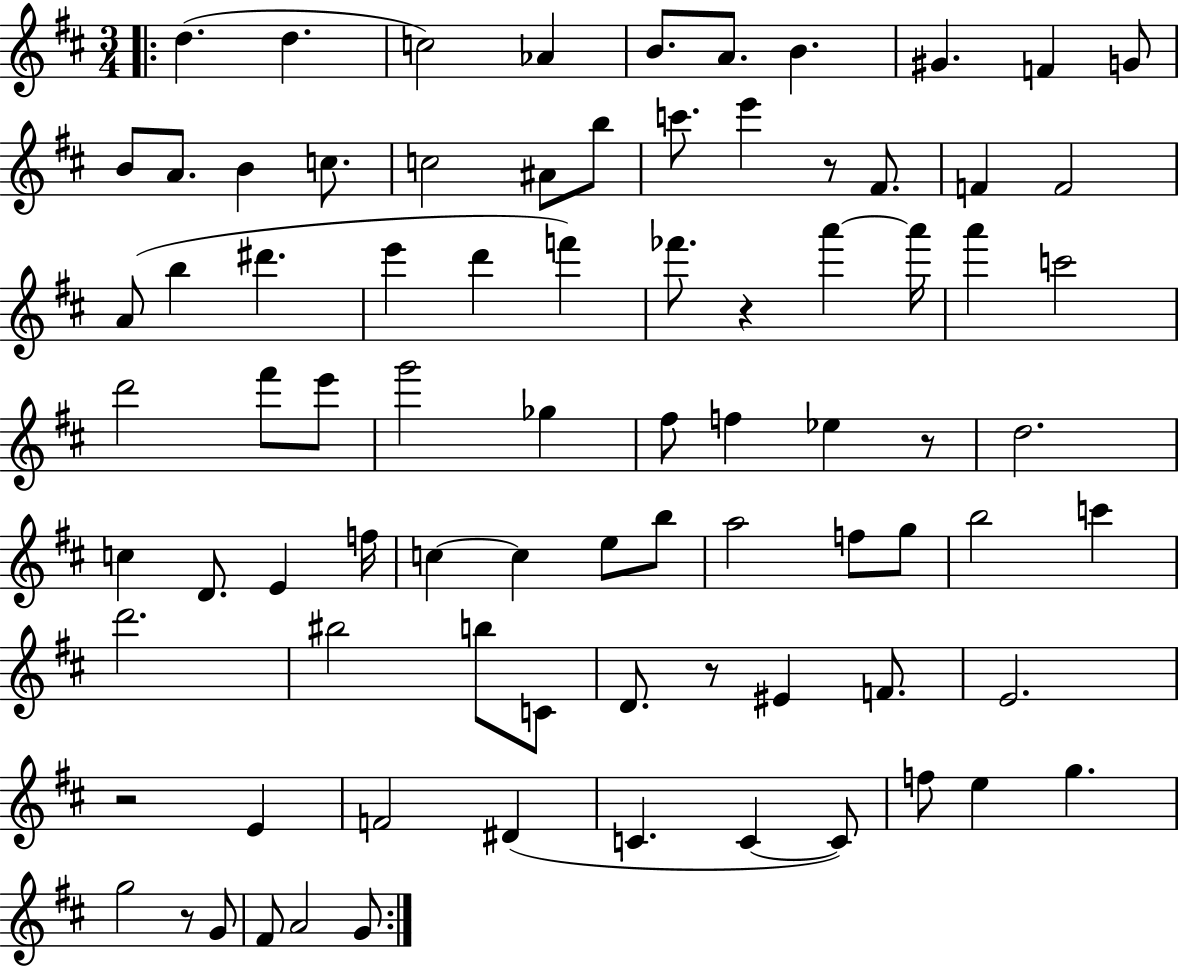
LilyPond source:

{
  \clef treble
  \numericTimeSignature
  \time 3/4
  \key d \major
  \repeat volta 2 { \bar ".|:" d''4.( d''4. | c''2) aes'4 | b'8. a'8. b'4. | gis'4. f'4 g'8 | \break b'8 a'8. b'4 c''8. | c''2 ais'8 b''8 | c'''8. e'''4 r8 fis'8. | f'4 f'2 | \break a'8( b''4 dis'''4. | e'''4 d'''4 f'''4) | fes'''8. r4 a'''4~ a'''16 | a'''4 c'''2 | \break d'''2 fis'''8 e'''8 | g'''2 ges''4 | fis''8 f''4 ees''4 r8 | d''2. | \break c''4 d'8. e'4 f''16 | c''4~ c''4 e''8 b''8 | a''2 f''8 g''8 | b''2 c'''4 | \break d'''2. | bis''2 b''8 c'8 | d'8. r8 eis'4 f'8. | e'2. | \break r2 e'4 | f'2 dis'4( | c'4. c'4~ c'8) | f''8 e''4 g''4. | \break g''2 r8 g'8 | fis'8 a'2 g'8 | }
}